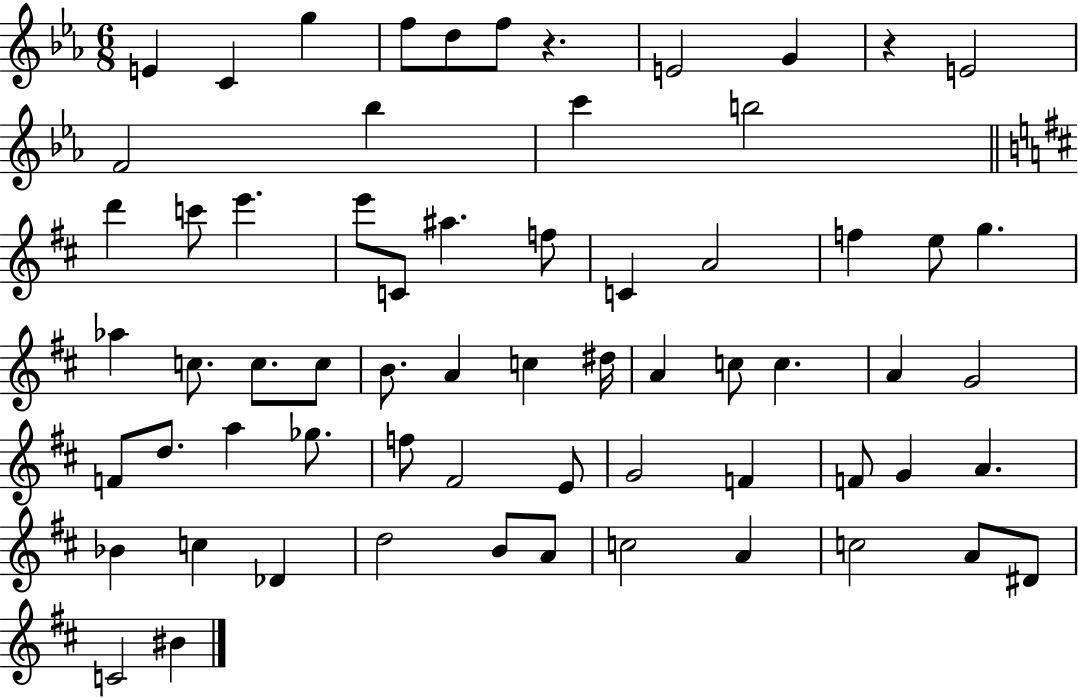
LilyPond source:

{
  \clef treble
  \numericTimeSignature
  \time 6/8
  \key ees \major
  e'4 c'4 g''4 | f''8 d''8 f''8 r4. | e'2 g'4 | r4 e'2 | \break f'2 bes''4 | c'''4 b''2 | \bar "||" \break \key b \minor d'''4 c'''8 e'''4. | e'''8 c'8 ais''4. f''8 | c'4 a'2 | f''4 e''8 g''4. | \break aes''4 c''8. c''8. c''8 | b'8. a'4 c''4 dis''16 | a'4 c''8 c''4. | a'4 g'2 | \break f'8 d''8. a''4 ges''8. | f''8 fis'2 e'8 | g'2 f'4 | f'8 g'4 a'4. | \break bes'4 c''4 des'4 | d''2 b'8 a'8 | c''2 a'4 | c''2 a'8 dis'8 | \break c'2 bis'4 | \bar "|."
}